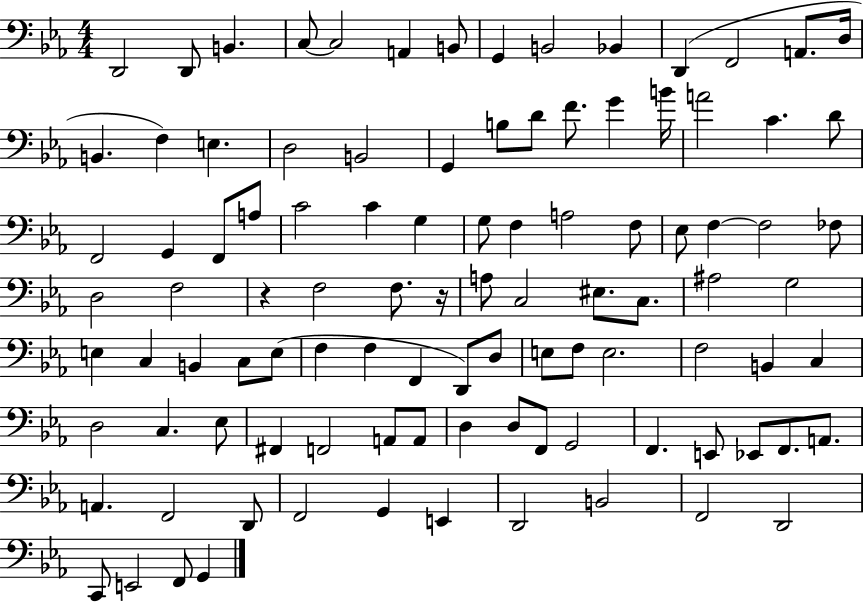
X:1
T:
M:4/4
L:1/8
K:Eb clef=bass
D,,4 D,, =B,,3 | C,- C,4 =A,,2 =B,, | G,,2 =B,,4 _B,,2 | (D,,2 F,,4 =A,,3/2 D,/2 |
=B,,3 F,2) =E,3 | D,4 =B,,4 | G,,2 =B, D F3/2 G2 =B/2 | =A4 C3 D |
F,,4 G,,2 F,, =A, | C4 C2 G,2 | G, F,2 =A,4 F, | E, F,2- F,4 _F, |
D,4 F,4 | z2 F,4 F,3/2 z/2 | =A, C,4 ^E,3/2 C,3/2 | ^A,4 G,4 |
=E,2 C,2 =B,,2 C, (=E, | F,2 F,2 F,,2 D,,) D, | =E, F, =E,6 | F,4 =B,,2 C,2 |
D,4 C,3 E, | ^F,,2 =F,,4 =A,, =A,, | D,2 D, F,, G,,4 | F,,3 =E,, _E,, F,,3/2 =A,,3/2 |
=A,,3 F,,4 D,, | F,,4 G,,2 =E,,2 | D,,4 =B,,4 | F,,4 D,,4 |
C,, =E,,4 F,, G,,2 |]